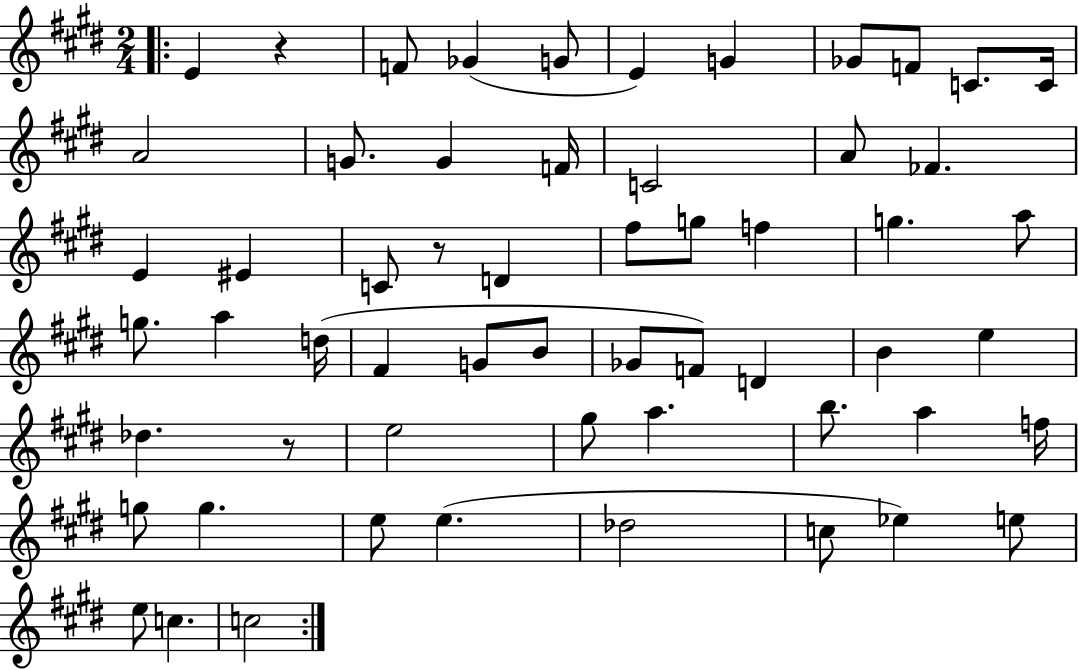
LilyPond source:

{
  \clef treble
  \numericTimeSignature
  \time 2/4
  \key e \major
  \repeat volta 2 { \bar ".|:" e'4 r4 | f'8 ges'4( g'8 | e'4) g'4 | ges'8 f'8 c'8. c'16 | \break a'2 | g'8. g'4 f'16 | c'2 | a'8 fes'4. | \break e'4 eis'4 | c'8 r8 d'4 | fis''8 g''8 f''4 | g''4. a''8 | \break g''8. a''4 d''16( | fis'4 g'8 b'8 | ges'8 f'8) d'4 | b'4 e''4 | \break des''4. r8 | e''2 | gis''8 a''4. | b''8. a''4 f''16 | \break g''8 g''4. | e''8 e''4.( | des''2 | c''8 ees''4) e''8 | \break e''8 c''4. | c''2 | }
}